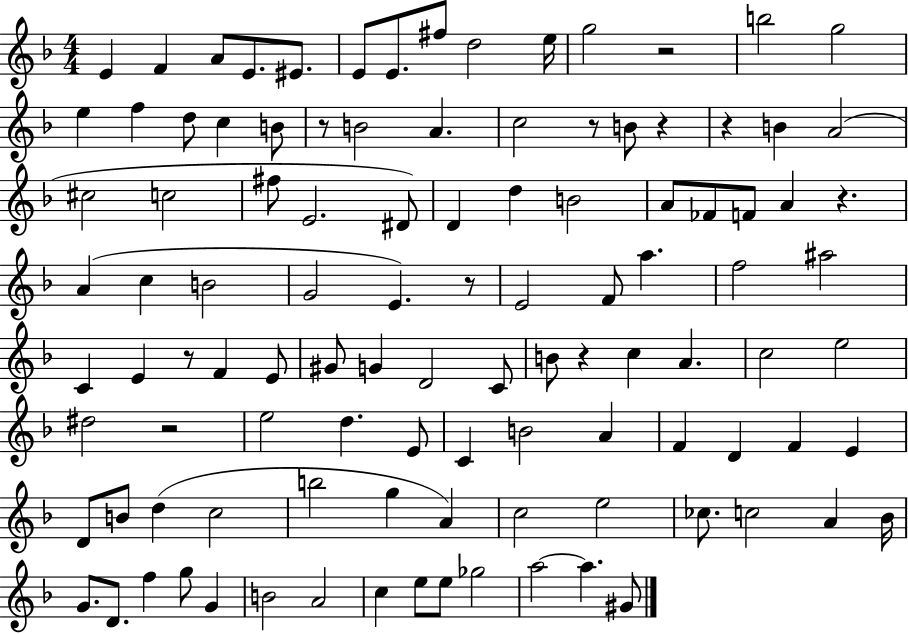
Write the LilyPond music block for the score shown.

{
  \clef treble
  \numericTimeSignature
  \time 4/4
  \key f \major
  e'4 f'4 a'8 e'8. eis'8. | e'8 e'8. fis''8 d''2 e''16 | g''2 r2 | b''2 g''2 | \break e''4 f''4 d''8 c''4 b'8 | r8 b'2 a'4. | c''2 r8 b'8 r4 | r4 b'4 a'2( | \break cis''2 c''2 | fis''8 e'2. dis'8) | d'4 d''4 b'2 | a'8 fes'8 f'8 a'4 r4. | \break a'4( c''4 b'2 | g'2 e'4.) r8 | e'2 f'8 a''4. | f''2 ais''2 | \break c'4 e'4 r8 f'4 e'8 | gis'8 g'4 d'2 c'8 | b'8 r4 c''4 a'4. | c''2 e''2 | \break dis''2 r2 | e''2 d''4. e'8 | c'4 b'2 a'4 | f'4 d'4 f'4 e'4 | \break d'8 b'8 d''4( c''2 | b''2 g''4 a'4) | c''2 e''2 | ces''8. c''2 a'4 bes'16 | \break g'8. d'8. f''4 g''8 g'4 | b'2 a'2 | c''4 e''8 e''8 ges''2 | a''2~ a''4. gis'8 | \break \bar "|."
}